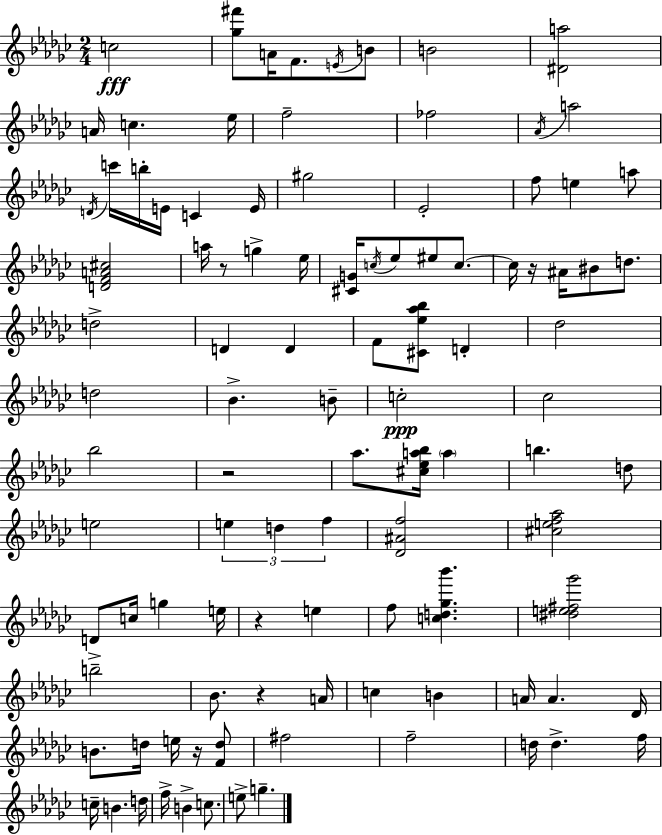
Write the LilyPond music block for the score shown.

{
  \clef treble
  \numericTimeSignature
  \time 2/4
  \key ees \minor
  c''2\fff | <ges'' fis'''>8 a'16 f'8. \acciaccatura { e'16 } b'8 | b'2 | <dis' a''>2 | \break a'16 c''4. ees''16 | f''2-- | fes''2 | \acciaccatura { aes'16 } a''2 | \break \acciaccatura { d'16 } c'''16 b''16-. e'16 c'4 e'16 | gis''2 | ees'2-. | f''8 e''4 a''8 | \break <d' f' a' cis''>2 | a''16 r8 g''4-> ees''16 | <cis' g'>16 \acciaccatura { c''16 } ees''8 eis''8 c''8.~ | c''16 r16 ais'16 bis'8 d''8. | \break d''2-> | d'4 d'4 | f'8 <cis' ees'' aes'' bes''>8 d'4-. | des''2 | \break d''2 | bes'4.-> b'8-- | c''2-.\ppp | ces''2 | \break bes''2 | r2 | aes''8. <cis'' ees'' a'' bes''>16 \parenthesize a''4 | b''4. d''8 | \break e''2 | \tuplet 3/2 { e''4 d''4 f''4 } | <des' ais' f''>2 | <cis'' e'' f'' aes''>2 | \break d'8-> c''16 g''4 e''16 | r4 e''4 | f''8 <c'' d'' ges'' bes'''>4. | <dis'' e'' fis'' ges'''>2 | \break b''2-- | bes'8. r4 a'16 | c''4 b'4 | a'16 a'4. des'16 | \break b'8. d''16 e''16 r16 <f' d''>8 | fis''2 | f''2-- | d''16 d''4.-> f''16 | \break c''16-- b'4. d''16 | f''16-> b'4-> c''8. | e''8-> g''4.-- | \bar "|."
}